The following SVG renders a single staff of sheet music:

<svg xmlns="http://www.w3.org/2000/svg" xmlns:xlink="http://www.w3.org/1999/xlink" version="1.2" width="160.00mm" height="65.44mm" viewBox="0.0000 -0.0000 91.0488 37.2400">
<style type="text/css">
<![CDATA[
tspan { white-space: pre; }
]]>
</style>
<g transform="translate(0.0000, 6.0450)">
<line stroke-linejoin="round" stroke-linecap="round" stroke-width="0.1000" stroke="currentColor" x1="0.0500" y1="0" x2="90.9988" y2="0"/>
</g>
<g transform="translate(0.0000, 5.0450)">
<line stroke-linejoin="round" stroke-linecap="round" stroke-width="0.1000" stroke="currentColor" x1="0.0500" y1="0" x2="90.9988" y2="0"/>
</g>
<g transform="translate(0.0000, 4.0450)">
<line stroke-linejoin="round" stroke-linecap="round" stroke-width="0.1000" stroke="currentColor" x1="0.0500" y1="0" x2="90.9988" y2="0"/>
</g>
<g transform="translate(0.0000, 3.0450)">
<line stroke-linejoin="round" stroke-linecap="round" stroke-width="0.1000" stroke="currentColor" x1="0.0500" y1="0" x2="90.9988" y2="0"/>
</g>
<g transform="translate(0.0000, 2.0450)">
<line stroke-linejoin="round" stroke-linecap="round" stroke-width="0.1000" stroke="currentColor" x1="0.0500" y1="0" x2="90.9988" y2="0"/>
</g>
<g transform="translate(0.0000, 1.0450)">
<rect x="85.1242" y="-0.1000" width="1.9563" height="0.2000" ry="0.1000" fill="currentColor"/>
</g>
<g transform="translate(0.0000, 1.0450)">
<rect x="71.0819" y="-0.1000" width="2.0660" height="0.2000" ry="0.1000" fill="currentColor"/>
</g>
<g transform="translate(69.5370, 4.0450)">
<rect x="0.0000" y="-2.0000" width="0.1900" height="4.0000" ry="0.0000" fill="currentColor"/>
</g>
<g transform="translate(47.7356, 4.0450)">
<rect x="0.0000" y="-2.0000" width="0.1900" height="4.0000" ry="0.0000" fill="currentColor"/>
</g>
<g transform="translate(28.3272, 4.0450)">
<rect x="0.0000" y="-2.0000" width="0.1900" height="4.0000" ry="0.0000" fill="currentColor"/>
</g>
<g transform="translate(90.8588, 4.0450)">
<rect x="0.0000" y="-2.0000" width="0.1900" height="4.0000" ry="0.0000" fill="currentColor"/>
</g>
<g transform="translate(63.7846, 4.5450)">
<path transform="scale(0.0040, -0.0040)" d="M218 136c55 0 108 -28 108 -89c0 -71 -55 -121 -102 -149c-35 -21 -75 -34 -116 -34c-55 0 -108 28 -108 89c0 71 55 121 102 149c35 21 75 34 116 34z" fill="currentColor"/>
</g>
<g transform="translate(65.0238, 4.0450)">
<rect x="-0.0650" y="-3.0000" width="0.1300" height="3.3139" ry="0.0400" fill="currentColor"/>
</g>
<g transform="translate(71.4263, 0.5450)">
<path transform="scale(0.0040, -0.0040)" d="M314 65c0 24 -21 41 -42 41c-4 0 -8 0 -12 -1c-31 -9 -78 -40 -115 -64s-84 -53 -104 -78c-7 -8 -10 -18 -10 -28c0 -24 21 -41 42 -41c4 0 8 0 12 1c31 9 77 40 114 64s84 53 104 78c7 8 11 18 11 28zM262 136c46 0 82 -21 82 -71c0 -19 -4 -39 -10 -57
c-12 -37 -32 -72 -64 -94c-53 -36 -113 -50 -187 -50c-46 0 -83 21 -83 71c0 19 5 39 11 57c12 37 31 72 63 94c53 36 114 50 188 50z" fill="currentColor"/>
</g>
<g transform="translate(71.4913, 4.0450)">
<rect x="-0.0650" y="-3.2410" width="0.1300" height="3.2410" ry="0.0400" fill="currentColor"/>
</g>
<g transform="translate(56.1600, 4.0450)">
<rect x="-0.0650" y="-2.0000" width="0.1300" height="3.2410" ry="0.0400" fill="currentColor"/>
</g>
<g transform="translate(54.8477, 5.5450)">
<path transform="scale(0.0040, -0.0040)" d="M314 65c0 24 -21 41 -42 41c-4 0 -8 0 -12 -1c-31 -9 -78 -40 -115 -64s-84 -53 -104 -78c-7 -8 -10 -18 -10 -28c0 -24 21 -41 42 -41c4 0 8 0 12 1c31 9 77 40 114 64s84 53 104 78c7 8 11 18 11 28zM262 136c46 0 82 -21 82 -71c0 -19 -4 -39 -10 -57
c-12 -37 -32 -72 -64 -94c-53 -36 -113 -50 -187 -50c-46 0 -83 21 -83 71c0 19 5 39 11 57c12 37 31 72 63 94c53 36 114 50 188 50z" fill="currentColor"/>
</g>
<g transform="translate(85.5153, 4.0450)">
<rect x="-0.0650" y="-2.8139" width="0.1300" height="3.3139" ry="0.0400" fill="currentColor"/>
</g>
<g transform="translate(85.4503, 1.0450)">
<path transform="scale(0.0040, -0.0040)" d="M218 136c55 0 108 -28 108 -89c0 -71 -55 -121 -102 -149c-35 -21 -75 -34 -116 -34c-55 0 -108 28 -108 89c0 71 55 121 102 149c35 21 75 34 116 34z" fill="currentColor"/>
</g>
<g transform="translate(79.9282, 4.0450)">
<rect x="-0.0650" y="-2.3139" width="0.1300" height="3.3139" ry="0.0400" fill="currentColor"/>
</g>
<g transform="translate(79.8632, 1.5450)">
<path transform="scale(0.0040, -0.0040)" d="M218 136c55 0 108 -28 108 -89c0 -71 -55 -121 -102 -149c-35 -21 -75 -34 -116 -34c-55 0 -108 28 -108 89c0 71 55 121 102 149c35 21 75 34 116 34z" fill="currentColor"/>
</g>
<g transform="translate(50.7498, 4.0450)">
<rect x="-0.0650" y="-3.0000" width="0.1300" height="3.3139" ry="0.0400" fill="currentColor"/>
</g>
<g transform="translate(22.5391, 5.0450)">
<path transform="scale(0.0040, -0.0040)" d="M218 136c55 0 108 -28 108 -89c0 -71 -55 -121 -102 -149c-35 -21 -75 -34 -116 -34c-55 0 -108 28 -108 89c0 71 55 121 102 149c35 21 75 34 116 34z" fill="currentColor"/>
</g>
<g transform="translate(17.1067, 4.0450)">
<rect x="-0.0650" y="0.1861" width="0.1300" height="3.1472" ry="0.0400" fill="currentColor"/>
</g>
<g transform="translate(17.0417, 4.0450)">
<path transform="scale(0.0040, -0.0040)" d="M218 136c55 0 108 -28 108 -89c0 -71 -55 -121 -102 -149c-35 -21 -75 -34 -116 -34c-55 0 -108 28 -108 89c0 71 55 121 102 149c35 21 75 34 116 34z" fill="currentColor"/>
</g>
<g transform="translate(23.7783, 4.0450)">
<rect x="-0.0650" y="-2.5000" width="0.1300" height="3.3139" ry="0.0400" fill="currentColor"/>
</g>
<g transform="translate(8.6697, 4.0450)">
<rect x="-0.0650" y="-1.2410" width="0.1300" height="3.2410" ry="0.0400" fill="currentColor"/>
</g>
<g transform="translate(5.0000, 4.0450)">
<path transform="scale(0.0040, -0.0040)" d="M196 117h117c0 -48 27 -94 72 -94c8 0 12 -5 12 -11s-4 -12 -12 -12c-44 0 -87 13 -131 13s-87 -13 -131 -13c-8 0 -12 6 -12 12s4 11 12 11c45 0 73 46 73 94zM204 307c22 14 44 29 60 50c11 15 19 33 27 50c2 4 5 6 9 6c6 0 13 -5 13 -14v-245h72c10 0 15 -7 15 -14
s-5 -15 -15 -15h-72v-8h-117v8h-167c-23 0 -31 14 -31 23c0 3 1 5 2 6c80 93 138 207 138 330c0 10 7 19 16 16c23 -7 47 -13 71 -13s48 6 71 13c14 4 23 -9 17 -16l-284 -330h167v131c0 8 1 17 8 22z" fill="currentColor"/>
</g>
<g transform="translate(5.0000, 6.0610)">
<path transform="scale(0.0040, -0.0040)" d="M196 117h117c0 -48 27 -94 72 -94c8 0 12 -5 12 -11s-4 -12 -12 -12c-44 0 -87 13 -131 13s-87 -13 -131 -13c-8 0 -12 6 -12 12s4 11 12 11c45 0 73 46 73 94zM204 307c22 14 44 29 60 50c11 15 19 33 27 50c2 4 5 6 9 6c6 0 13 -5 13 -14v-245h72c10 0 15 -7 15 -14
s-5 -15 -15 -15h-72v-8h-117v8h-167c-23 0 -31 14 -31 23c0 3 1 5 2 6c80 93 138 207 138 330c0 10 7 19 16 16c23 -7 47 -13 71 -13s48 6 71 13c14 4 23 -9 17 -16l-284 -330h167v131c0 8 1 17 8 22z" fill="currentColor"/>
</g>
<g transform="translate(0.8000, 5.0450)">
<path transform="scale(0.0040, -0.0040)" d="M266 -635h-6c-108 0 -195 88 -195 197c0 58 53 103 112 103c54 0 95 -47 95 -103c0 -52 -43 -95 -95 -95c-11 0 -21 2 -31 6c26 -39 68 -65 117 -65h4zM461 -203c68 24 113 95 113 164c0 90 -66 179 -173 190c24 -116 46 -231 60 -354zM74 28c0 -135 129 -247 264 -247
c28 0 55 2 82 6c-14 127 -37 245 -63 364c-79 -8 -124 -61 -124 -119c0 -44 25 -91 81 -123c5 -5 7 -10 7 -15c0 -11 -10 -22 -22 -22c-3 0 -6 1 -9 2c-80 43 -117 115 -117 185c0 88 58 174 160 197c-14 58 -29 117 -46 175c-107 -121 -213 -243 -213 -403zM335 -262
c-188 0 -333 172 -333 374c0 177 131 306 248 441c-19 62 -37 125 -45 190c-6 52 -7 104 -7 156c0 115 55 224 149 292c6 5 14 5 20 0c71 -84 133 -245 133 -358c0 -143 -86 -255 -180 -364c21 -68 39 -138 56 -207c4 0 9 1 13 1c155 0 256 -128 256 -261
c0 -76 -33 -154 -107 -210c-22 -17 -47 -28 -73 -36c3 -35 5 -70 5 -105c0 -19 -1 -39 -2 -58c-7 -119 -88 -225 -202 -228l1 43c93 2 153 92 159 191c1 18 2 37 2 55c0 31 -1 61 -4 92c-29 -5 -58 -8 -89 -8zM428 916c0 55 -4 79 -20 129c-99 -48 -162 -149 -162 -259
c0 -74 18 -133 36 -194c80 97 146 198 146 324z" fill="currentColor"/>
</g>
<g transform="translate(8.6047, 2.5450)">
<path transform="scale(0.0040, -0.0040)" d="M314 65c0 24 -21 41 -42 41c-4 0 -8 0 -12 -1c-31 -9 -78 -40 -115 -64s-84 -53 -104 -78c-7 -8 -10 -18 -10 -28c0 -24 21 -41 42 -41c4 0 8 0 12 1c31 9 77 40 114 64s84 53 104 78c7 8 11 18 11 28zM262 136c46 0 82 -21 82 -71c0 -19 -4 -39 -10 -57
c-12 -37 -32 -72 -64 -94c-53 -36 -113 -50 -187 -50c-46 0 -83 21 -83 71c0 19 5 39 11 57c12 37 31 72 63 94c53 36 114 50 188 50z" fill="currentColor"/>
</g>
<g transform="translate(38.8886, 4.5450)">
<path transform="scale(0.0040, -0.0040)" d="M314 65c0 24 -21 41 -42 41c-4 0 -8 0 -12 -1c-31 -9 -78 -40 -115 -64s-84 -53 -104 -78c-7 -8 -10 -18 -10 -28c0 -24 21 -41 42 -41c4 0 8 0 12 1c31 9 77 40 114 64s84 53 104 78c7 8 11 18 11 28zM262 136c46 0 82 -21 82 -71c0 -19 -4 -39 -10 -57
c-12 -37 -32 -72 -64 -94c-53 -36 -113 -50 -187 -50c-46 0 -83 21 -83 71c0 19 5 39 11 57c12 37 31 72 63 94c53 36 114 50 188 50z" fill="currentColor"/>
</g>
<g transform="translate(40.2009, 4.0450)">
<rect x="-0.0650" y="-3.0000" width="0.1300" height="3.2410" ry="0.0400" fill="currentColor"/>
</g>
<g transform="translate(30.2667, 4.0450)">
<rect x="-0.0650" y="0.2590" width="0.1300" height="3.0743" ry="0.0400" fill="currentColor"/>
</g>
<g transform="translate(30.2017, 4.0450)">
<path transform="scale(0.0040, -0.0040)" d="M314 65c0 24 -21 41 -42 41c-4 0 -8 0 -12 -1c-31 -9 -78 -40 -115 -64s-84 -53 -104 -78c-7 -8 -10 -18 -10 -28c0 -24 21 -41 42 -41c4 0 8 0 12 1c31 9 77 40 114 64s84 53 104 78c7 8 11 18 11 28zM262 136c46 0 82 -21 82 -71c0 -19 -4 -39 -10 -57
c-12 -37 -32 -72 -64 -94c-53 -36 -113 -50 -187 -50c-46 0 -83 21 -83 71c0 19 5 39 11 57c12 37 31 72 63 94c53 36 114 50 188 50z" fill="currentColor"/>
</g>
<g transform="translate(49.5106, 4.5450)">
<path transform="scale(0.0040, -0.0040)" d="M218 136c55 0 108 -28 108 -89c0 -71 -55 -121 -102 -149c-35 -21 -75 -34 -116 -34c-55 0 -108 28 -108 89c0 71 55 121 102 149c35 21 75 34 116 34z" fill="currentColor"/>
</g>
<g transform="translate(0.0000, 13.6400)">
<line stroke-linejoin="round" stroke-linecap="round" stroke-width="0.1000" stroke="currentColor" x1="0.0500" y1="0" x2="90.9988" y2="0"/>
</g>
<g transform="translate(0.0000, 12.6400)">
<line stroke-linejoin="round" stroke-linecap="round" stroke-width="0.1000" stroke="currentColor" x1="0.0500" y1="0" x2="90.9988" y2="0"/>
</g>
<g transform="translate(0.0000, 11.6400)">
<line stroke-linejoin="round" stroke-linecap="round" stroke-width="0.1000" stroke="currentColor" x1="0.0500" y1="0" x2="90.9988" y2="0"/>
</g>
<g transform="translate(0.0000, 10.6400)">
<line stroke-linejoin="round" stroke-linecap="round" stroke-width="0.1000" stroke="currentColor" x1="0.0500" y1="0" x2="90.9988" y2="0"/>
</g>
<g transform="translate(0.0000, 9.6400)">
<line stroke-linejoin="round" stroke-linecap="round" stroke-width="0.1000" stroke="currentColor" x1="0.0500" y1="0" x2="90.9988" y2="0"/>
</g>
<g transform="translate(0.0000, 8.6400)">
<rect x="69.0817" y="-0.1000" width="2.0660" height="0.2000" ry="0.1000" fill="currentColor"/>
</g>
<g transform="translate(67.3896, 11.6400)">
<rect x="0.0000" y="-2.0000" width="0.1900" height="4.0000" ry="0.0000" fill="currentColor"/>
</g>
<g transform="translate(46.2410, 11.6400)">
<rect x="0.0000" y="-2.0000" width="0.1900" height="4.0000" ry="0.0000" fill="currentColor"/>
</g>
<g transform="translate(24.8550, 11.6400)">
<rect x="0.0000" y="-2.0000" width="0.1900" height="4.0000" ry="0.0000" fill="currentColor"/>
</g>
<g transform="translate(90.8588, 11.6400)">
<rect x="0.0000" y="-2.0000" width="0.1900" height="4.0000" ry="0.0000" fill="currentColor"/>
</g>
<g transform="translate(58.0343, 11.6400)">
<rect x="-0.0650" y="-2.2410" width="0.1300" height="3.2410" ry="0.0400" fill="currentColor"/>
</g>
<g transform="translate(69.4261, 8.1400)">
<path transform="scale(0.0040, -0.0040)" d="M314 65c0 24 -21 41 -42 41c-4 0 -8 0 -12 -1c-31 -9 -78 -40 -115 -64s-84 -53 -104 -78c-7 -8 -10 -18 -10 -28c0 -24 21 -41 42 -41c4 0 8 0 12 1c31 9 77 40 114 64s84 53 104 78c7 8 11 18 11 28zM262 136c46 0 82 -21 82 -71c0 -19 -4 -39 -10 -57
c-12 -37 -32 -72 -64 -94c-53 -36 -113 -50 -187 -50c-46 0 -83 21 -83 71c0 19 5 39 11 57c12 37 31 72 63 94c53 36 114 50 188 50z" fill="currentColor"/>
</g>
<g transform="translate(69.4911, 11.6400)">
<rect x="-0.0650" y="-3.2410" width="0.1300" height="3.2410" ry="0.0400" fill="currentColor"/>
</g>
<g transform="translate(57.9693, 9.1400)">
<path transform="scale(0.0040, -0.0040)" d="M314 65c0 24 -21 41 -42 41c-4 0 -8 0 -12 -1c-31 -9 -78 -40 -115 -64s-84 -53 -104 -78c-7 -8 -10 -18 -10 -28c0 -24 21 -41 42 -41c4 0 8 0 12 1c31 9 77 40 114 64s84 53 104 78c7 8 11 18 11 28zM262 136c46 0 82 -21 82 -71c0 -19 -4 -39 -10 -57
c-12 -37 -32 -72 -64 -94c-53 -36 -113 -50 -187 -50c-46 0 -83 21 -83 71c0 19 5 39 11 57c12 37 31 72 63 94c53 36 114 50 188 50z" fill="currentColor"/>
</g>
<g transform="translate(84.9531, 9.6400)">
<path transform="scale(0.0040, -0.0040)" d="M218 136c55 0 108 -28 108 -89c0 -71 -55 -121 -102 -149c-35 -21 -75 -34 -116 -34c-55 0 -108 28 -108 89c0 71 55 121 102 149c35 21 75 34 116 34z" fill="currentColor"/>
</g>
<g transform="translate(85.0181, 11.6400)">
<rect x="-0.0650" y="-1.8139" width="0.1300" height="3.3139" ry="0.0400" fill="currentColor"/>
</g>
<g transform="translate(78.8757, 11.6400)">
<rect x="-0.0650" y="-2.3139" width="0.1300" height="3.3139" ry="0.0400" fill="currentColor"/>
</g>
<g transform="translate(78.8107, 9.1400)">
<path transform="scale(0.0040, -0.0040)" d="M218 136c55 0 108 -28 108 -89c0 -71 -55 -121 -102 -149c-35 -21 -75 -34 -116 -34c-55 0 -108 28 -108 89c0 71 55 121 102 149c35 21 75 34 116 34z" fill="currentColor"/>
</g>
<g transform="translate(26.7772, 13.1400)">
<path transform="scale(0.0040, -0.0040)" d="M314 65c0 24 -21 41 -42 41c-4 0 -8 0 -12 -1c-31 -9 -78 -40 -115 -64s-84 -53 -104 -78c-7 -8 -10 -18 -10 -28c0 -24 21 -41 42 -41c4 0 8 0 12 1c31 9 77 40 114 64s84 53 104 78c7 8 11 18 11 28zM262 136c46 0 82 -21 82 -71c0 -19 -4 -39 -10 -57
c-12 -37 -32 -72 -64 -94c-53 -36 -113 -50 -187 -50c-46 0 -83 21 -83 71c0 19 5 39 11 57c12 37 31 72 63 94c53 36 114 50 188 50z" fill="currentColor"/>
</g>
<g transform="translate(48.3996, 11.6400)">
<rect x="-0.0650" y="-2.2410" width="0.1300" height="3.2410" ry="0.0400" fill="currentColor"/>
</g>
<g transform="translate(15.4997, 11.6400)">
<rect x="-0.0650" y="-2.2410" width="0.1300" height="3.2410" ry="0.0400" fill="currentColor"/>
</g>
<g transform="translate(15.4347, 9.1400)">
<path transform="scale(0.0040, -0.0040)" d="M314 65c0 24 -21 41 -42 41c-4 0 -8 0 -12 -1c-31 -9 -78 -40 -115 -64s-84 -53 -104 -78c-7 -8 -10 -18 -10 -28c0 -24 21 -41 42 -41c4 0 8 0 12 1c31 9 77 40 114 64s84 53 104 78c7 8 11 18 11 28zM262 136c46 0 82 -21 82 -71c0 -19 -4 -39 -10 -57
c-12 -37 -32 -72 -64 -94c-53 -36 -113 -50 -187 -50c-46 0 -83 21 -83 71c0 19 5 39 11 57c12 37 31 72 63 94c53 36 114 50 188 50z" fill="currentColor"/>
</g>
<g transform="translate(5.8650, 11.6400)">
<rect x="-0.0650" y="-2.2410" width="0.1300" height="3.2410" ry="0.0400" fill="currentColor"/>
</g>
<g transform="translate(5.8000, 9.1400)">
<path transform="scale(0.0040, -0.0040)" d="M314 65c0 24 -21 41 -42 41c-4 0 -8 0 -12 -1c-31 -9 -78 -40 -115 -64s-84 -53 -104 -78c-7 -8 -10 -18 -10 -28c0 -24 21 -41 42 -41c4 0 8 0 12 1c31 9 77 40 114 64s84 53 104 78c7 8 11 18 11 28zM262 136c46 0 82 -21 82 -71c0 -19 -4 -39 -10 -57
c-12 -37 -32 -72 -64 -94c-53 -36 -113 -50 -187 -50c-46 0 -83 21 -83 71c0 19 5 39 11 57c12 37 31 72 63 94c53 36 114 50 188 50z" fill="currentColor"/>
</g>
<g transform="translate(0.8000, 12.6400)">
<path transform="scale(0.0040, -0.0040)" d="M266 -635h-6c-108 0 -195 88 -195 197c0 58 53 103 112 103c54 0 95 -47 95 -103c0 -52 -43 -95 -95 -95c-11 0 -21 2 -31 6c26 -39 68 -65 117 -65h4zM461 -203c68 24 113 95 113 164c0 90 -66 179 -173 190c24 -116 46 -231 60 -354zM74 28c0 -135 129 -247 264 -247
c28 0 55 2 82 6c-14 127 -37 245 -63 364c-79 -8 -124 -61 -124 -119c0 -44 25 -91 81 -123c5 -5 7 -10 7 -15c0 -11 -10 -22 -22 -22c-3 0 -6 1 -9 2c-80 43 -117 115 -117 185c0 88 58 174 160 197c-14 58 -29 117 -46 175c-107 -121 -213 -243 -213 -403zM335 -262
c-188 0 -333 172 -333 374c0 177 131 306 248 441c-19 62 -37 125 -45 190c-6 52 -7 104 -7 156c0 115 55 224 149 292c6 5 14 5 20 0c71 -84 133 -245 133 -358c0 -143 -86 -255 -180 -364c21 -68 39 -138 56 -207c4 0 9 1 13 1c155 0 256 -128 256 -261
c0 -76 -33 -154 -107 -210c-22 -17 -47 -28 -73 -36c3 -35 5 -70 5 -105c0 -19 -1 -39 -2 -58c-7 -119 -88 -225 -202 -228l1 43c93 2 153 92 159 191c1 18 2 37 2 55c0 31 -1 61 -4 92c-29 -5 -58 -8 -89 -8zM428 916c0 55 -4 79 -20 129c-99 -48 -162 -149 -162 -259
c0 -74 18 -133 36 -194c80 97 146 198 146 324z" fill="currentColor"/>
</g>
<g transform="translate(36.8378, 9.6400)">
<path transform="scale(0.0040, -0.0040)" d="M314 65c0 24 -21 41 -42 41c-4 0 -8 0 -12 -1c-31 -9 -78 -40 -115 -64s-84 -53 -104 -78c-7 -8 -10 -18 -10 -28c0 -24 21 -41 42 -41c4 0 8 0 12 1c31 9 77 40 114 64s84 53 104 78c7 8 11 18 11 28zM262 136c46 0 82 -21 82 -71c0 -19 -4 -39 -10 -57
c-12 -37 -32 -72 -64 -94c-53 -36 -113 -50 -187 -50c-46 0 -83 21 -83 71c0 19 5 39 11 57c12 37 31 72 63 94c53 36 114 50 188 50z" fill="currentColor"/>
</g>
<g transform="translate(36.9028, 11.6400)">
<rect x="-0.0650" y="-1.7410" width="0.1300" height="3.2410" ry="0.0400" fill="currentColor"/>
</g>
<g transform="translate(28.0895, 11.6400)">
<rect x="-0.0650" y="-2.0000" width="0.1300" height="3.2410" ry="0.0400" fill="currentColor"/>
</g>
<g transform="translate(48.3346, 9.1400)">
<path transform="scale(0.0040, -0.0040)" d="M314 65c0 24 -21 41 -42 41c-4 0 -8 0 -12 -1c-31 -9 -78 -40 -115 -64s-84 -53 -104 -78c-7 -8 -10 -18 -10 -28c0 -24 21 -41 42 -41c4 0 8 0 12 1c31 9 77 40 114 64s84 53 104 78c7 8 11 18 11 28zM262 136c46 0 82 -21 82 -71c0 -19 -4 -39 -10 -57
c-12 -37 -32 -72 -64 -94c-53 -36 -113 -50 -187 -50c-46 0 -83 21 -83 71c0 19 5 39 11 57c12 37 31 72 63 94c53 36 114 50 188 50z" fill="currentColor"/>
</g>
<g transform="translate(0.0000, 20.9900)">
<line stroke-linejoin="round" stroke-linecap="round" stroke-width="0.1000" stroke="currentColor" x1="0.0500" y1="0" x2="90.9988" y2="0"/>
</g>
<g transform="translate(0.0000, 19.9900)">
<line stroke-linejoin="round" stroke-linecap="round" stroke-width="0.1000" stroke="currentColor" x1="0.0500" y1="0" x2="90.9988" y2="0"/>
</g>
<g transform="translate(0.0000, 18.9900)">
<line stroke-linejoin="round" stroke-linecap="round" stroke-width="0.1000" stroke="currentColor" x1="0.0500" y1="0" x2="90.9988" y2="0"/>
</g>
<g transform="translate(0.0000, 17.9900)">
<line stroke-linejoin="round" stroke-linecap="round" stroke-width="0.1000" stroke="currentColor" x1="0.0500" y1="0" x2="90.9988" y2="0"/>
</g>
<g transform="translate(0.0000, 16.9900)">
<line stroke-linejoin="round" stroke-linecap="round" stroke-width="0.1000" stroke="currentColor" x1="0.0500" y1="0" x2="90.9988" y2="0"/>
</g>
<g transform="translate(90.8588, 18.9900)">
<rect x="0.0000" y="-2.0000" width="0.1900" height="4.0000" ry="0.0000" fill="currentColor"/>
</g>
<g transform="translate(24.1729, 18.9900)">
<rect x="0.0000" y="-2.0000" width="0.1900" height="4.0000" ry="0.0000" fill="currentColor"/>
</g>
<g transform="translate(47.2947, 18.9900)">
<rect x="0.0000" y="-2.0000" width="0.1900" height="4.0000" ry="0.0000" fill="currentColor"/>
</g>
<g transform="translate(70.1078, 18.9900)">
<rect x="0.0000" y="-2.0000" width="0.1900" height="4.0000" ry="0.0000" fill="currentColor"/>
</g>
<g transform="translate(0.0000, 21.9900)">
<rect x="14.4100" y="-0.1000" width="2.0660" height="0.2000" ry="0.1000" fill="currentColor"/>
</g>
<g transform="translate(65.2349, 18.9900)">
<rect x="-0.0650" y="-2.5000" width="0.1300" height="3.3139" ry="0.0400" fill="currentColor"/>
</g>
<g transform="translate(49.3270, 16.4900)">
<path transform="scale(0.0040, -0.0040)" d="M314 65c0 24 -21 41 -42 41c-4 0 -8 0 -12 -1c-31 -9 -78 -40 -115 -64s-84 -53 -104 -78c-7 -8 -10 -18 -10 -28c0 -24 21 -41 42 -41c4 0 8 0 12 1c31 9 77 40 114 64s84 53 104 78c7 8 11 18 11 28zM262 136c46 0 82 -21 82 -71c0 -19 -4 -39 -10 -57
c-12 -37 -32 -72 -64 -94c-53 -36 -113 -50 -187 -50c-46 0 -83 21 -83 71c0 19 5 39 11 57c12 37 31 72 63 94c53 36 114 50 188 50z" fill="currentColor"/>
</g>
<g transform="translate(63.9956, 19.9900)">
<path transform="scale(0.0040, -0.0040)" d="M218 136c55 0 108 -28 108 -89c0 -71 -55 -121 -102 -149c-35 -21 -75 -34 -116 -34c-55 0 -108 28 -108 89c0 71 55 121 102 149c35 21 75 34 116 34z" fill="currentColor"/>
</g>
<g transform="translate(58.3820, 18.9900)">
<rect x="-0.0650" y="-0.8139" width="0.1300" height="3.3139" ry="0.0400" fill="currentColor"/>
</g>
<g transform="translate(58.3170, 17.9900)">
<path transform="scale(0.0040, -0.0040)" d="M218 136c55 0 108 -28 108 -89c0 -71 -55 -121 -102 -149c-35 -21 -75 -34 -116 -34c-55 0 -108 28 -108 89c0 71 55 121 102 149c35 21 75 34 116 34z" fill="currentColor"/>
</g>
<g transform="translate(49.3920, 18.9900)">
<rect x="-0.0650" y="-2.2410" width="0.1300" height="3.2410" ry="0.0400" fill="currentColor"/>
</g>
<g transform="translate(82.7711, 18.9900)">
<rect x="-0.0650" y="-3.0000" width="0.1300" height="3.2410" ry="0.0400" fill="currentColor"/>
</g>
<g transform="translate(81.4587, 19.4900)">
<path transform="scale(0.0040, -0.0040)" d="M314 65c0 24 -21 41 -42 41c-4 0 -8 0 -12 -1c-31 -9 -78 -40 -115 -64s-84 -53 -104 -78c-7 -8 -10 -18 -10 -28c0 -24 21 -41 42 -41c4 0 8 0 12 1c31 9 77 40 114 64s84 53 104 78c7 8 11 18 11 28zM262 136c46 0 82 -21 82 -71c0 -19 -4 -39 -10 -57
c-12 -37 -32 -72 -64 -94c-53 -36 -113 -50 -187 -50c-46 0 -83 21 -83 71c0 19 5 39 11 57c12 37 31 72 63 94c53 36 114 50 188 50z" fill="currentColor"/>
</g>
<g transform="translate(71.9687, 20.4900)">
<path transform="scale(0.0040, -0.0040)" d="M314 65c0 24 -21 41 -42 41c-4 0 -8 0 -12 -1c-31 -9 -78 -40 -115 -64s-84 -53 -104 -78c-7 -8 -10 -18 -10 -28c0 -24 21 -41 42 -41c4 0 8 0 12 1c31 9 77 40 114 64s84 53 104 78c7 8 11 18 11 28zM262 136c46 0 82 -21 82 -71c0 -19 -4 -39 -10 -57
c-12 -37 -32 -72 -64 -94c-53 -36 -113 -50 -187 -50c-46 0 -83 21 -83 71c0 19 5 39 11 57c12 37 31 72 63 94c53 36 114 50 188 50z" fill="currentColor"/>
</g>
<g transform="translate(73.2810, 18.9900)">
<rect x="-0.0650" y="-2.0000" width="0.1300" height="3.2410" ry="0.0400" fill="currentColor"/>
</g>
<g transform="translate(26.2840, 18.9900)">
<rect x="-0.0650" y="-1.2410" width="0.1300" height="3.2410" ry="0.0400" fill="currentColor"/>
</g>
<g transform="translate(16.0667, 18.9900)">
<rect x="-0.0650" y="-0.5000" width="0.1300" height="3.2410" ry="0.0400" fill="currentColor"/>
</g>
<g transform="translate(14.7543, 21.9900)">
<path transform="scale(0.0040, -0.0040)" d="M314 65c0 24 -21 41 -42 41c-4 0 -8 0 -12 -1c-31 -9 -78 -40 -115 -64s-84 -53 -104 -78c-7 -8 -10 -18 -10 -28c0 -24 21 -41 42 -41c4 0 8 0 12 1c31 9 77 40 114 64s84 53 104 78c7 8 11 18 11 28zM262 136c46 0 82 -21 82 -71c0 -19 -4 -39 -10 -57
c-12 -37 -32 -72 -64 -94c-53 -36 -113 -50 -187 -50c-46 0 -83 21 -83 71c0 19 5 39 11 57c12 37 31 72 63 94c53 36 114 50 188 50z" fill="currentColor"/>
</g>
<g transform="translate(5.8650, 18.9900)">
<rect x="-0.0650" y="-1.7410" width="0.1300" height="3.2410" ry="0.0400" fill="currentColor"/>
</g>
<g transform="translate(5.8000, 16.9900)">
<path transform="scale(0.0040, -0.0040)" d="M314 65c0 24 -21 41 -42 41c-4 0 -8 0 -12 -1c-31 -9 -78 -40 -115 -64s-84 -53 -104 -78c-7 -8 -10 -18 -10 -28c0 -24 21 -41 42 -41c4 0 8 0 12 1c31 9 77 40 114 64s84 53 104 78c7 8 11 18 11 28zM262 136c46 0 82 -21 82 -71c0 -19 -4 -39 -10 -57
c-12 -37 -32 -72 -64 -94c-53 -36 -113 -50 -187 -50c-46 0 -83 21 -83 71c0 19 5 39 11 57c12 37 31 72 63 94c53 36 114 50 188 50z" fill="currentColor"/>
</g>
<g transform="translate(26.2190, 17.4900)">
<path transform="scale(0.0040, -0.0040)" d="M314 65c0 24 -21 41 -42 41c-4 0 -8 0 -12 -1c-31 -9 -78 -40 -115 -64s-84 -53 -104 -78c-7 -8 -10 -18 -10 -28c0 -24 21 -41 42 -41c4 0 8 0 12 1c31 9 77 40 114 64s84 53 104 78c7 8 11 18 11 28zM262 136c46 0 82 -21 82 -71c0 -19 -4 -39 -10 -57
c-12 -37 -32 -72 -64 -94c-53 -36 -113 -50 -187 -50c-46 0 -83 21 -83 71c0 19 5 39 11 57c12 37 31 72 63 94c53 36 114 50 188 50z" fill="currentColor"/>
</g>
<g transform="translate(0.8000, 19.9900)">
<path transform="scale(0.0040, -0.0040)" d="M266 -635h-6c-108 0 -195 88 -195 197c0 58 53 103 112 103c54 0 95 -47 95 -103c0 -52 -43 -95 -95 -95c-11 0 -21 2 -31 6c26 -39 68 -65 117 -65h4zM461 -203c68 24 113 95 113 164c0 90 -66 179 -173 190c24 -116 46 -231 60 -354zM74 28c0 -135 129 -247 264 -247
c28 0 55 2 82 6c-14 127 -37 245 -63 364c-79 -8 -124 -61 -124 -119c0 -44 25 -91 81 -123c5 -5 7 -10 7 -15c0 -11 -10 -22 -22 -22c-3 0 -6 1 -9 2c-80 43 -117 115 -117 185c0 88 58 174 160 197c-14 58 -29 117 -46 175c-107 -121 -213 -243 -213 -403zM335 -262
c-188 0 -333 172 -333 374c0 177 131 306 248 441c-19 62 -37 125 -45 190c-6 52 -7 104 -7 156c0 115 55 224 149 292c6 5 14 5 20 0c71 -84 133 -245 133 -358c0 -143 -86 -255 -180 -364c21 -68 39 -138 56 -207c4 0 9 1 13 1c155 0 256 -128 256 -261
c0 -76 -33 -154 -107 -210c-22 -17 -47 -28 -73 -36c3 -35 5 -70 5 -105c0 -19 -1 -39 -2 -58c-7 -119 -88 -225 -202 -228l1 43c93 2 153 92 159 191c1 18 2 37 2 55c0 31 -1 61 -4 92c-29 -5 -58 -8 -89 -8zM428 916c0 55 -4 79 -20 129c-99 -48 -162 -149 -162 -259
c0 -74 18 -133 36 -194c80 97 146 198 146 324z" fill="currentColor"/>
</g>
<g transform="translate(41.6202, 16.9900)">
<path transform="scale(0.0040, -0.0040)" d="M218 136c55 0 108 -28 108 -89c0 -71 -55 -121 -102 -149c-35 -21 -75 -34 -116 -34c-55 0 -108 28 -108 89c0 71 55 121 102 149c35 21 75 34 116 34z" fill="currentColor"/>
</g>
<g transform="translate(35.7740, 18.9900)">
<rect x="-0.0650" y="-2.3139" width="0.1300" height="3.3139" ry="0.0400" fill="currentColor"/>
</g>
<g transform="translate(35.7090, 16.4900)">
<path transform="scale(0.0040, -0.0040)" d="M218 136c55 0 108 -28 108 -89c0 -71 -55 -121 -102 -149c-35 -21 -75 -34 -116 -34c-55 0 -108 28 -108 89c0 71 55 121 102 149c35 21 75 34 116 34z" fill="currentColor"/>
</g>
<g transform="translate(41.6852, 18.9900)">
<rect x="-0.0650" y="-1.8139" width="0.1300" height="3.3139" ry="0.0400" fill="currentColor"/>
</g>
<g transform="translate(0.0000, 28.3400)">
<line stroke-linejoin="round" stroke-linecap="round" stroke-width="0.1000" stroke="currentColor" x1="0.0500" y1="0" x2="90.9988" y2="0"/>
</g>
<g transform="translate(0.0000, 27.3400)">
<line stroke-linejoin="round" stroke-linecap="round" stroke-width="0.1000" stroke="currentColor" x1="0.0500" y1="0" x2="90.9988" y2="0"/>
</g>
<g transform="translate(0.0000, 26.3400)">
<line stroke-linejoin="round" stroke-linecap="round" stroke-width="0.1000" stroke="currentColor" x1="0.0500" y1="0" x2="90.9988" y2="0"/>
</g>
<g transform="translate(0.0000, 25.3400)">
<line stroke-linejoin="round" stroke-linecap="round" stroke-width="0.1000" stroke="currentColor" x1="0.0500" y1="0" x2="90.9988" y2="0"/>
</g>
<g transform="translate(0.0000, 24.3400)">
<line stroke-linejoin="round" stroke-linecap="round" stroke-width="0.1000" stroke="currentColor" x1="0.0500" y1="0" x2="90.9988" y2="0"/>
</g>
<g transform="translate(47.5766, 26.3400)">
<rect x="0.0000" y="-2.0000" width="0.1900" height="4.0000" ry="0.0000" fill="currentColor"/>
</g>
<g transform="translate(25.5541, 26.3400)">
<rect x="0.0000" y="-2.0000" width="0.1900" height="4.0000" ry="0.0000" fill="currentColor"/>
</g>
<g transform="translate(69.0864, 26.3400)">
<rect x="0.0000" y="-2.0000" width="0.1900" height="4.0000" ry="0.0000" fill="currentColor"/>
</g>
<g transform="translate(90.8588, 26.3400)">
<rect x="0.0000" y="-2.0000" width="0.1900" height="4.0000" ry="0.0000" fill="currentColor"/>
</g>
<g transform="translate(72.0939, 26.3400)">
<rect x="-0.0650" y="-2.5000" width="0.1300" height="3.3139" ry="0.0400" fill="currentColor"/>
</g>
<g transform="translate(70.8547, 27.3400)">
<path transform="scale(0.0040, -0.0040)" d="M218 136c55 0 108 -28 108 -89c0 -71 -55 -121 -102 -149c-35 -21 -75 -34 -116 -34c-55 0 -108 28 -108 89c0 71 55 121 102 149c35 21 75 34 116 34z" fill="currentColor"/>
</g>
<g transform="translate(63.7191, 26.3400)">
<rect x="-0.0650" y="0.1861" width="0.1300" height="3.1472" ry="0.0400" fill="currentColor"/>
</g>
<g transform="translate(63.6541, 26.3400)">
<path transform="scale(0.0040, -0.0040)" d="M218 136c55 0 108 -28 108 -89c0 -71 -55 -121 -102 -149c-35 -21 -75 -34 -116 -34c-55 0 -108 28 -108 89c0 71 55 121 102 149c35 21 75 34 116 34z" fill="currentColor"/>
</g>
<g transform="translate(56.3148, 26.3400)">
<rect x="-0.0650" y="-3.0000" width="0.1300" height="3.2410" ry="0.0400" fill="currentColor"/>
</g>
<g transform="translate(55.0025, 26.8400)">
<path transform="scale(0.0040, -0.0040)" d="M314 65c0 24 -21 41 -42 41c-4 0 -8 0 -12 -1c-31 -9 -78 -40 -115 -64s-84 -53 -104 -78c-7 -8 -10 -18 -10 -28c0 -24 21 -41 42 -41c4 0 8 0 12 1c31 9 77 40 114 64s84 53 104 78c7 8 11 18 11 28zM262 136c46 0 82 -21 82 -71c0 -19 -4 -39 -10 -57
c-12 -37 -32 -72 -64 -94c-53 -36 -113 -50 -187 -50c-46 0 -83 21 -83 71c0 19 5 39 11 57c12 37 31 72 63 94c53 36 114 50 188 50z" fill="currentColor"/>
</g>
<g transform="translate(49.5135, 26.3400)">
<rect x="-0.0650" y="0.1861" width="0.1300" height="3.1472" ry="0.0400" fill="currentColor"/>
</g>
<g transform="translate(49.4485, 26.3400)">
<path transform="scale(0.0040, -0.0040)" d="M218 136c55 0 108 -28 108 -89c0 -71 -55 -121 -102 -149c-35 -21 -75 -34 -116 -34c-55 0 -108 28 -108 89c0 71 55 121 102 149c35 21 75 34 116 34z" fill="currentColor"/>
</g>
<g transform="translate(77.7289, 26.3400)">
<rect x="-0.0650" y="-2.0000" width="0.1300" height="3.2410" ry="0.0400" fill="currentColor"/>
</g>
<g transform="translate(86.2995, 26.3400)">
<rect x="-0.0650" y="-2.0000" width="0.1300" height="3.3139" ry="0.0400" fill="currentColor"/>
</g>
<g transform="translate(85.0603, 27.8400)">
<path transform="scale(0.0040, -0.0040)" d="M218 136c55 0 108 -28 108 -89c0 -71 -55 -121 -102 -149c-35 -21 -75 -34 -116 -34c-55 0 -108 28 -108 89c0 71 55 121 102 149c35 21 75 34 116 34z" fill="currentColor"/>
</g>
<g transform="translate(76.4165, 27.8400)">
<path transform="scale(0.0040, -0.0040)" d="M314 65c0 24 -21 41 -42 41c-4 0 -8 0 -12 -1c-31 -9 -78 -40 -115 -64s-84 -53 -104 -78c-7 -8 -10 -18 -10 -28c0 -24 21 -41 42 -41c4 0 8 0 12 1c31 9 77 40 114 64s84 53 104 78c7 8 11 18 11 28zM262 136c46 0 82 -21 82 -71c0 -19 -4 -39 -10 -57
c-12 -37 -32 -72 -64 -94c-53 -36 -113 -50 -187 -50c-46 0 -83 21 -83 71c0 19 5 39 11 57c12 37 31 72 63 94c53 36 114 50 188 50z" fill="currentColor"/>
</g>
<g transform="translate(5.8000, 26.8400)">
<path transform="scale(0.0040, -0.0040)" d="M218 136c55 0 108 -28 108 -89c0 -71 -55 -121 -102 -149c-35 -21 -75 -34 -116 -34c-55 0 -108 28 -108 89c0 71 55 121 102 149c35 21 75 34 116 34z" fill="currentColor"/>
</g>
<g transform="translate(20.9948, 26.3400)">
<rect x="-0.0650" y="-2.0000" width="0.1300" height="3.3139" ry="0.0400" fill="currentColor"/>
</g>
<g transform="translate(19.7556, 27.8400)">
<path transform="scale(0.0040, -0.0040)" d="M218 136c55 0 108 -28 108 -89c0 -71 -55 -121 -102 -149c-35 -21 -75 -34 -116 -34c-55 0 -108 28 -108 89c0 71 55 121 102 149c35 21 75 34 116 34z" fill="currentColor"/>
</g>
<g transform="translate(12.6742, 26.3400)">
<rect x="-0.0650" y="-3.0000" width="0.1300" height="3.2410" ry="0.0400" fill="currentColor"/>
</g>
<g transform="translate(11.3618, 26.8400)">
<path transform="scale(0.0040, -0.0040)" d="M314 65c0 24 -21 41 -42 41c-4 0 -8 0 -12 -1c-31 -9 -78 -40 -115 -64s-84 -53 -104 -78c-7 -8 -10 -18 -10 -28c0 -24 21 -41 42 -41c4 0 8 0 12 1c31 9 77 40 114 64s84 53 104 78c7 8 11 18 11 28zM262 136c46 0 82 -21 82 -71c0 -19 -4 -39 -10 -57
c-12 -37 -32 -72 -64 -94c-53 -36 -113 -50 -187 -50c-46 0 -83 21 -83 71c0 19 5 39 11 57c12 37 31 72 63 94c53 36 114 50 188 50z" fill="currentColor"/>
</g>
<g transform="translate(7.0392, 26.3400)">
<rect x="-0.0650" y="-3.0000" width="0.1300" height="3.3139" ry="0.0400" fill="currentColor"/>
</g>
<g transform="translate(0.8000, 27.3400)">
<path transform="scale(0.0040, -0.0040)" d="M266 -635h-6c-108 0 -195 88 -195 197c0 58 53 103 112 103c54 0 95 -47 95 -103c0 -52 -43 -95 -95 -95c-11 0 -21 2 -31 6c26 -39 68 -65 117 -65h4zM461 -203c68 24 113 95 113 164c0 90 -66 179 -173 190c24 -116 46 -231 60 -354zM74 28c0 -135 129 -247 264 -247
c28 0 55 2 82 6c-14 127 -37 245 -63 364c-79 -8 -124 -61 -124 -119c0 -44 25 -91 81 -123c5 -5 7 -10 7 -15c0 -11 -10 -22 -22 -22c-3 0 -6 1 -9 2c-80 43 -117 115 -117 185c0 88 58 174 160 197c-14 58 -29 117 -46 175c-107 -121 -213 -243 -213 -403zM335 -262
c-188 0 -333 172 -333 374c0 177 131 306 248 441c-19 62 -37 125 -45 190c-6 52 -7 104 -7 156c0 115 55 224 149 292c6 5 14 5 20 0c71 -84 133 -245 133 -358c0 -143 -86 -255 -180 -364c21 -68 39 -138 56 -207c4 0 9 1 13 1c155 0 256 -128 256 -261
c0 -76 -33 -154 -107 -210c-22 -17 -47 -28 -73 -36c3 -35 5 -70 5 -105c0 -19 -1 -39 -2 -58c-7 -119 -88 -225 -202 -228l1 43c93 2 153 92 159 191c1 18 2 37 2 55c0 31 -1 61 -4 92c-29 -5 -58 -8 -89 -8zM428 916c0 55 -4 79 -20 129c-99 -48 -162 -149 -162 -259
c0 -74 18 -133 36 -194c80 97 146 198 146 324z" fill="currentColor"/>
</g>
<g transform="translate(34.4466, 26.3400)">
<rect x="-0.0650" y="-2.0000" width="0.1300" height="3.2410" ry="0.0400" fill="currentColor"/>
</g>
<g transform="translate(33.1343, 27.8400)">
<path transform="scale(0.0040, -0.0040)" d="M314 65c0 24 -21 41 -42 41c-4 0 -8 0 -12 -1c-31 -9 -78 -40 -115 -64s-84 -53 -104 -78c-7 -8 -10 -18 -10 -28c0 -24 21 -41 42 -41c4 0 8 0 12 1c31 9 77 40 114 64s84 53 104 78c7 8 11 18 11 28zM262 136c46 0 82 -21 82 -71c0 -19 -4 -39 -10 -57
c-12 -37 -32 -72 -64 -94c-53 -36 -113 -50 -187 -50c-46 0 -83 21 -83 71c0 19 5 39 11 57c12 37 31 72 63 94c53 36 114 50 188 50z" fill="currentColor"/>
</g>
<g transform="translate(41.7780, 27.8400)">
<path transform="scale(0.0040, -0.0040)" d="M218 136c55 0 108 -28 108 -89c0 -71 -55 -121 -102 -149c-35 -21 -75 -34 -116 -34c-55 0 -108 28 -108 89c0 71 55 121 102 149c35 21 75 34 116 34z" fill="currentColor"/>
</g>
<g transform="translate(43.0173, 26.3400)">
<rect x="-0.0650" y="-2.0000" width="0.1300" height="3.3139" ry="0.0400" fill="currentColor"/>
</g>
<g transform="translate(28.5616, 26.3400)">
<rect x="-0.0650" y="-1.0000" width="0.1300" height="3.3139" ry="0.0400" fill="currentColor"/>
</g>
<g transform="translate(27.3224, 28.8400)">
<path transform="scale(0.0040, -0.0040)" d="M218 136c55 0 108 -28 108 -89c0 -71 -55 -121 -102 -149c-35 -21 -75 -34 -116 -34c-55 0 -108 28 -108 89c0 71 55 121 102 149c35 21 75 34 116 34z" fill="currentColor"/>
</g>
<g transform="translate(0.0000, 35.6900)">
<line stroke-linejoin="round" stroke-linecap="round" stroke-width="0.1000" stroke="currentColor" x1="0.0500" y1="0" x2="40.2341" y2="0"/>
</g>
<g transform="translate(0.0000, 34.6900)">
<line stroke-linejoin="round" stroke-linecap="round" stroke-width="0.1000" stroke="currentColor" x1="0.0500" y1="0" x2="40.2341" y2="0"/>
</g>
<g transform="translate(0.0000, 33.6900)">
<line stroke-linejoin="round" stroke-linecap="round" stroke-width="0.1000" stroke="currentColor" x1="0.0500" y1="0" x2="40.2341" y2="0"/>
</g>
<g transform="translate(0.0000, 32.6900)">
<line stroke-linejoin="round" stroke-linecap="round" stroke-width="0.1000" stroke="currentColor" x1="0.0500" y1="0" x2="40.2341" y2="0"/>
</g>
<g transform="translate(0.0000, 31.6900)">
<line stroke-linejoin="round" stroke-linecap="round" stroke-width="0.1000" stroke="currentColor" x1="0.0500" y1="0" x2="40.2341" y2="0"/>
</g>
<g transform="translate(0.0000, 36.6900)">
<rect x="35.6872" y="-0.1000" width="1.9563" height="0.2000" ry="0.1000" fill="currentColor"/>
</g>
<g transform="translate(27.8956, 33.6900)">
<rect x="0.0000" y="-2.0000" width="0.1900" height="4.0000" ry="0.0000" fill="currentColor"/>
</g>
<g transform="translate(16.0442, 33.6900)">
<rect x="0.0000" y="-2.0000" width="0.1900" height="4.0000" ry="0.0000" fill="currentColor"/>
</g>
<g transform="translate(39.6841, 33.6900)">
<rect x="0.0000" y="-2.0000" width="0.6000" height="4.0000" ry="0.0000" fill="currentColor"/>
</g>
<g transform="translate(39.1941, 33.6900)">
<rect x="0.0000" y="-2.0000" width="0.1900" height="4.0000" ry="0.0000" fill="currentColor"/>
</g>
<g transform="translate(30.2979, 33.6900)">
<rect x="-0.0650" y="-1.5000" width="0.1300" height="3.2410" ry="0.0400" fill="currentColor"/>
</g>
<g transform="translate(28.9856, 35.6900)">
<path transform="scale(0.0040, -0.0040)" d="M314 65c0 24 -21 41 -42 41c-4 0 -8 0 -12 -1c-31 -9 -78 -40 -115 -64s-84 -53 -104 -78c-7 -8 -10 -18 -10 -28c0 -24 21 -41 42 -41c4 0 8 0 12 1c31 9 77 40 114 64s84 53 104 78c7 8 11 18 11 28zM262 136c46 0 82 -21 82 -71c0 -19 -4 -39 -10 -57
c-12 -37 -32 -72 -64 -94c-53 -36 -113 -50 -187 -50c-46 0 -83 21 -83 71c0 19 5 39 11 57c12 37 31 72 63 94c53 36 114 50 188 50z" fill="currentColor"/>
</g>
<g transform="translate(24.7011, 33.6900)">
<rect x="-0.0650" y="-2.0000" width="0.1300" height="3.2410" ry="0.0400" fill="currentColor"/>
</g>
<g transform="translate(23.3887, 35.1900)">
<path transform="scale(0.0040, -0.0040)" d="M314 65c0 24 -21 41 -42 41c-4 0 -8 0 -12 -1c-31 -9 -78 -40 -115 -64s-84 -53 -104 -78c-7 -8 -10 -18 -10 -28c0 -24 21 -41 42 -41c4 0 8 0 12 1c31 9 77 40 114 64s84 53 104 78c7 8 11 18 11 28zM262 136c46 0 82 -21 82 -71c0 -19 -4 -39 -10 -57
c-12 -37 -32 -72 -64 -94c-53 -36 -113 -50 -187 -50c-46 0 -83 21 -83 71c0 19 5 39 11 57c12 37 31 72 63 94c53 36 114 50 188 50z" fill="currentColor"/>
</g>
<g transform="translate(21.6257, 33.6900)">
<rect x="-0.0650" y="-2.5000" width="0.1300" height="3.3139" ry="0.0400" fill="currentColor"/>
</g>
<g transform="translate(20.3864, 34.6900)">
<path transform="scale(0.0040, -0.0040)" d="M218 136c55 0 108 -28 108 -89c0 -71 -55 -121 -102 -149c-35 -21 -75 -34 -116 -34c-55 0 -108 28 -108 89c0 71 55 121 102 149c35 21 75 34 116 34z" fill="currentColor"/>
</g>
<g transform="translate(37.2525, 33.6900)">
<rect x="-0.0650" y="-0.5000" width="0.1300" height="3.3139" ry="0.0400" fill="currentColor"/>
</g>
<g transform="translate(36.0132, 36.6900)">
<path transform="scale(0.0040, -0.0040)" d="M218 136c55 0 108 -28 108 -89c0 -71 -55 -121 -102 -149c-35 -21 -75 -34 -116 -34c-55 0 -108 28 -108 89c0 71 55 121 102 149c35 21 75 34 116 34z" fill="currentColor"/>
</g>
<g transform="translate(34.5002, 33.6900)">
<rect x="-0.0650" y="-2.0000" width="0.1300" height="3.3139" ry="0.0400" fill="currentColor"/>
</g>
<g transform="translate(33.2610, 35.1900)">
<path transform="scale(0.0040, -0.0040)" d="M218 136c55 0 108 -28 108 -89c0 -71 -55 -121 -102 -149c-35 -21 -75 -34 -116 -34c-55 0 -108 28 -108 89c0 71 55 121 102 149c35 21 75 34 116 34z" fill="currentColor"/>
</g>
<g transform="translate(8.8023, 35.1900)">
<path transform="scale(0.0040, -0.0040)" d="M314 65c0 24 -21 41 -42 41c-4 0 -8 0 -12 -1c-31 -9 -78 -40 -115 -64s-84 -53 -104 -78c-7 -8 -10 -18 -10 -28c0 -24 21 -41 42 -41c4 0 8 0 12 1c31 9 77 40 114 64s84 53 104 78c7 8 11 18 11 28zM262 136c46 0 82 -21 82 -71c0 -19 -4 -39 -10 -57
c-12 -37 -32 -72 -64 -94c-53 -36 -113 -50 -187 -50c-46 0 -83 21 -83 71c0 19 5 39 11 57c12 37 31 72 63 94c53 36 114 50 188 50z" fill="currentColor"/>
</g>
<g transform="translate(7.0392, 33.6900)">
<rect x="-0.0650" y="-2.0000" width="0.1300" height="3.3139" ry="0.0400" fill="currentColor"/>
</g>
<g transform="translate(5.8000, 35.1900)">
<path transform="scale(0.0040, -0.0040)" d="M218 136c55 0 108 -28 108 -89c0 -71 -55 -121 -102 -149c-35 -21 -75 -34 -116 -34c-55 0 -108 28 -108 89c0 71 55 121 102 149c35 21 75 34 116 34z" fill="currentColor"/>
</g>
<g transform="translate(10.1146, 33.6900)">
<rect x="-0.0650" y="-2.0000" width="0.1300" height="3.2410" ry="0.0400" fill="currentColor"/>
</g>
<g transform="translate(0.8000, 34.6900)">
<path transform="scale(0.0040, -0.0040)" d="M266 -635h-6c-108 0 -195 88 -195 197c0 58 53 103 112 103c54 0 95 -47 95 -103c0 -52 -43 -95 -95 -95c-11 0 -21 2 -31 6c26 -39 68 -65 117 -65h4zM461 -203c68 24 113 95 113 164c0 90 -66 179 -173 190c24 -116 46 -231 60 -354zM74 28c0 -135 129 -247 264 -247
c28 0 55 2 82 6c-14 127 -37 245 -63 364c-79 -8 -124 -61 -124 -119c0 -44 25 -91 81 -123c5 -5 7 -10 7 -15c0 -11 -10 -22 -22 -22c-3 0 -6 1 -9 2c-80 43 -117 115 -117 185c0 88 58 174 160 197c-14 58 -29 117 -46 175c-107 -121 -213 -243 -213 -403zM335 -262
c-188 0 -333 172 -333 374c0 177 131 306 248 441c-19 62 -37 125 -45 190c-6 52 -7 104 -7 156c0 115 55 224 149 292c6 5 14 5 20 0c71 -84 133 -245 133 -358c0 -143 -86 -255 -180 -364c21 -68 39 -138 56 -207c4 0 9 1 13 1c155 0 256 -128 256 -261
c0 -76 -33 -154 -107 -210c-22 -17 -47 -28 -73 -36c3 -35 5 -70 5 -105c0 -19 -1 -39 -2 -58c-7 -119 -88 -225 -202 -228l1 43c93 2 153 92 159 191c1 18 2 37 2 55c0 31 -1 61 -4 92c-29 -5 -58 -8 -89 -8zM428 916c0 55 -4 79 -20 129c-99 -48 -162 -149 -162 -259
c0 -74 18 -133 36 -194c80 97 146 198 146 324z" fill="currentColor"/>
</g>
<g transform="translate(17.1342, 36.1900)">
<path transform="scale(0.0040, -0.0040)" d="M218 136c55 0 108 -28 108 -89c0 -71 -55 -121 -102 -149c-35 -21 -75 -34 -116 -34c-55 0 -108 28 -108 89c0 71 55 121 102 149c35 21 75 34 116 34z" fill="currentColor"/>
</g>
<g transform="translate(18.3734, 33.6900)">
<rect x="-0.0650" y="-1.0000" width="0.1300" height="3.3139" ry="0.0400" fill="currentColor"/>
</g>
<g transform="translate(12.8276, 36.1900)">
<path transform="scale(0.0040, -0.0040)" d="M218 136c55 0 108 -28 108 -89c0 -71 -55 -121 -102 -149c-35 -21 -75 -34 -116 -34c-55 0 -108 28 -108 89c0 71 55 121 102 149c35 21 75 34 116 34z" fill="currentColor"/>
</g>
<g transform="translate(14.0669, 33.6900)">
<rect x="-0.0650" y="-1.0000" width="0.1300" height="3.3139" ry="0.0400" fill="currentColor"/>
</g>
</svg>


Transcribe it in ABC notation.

X:1
T:
M:4/4
L:1/8
K:C
e4 B2 G2 | B4 A4 | A2 F4 A2 | b4 g2 a2 |
g4 g4 | F4 f4 | g4 g4 | b4 g2 f2 |
f4 C4 | e4 g2 f2 | g4 d2 G2 | F4 A4 |
A2 A4 F2 | D2 F4 F2 | B2 A4 B2 | G2 F4 F2 |
F2 F4 D2 | D2 G2 F4 | E4 F2 C2 |]